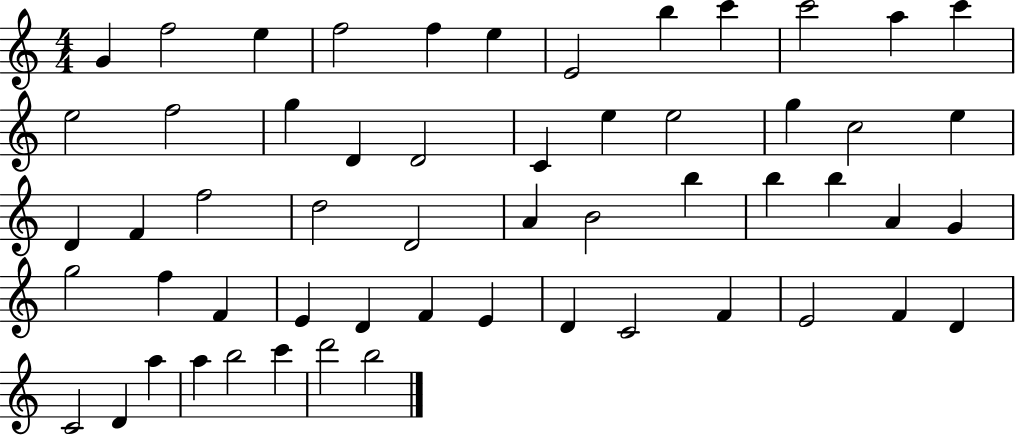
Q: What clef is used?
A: treble